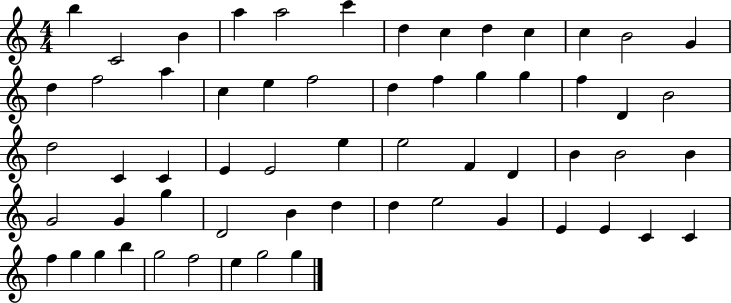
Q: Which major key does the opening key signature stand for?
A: C major